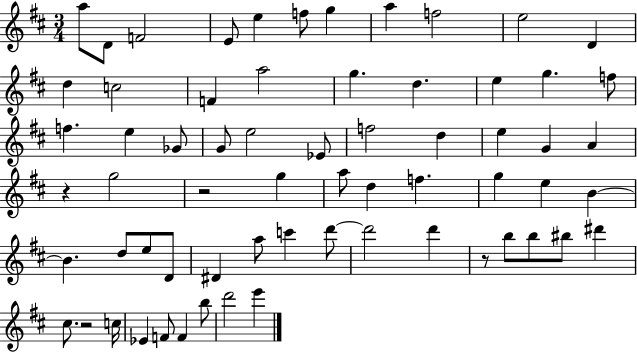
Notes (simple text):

A5/e D4/e F4/h E4/e E5/q F5/e G5/q A5/q F5/h E5/h D4/q D5/q C5/h F4/q A5/h G5/q. D5/q. E5/q G5/q. F5/e F5/q. E5/q Gb4/e G4/e E5/h Eb4/e F5/h D5/q E5/q G4/q A4/q R/q G5/h R/h G5/q A5/e D5/q F5/q. G5/q E5/q B4/q B4/q. D5/e E5/e D4/e D#4/q A5/e C6/q D6/e D6/h D6/q R/e B5/e B5/e B#5/e D#6/q C#5/e. R/h C5/s Eb4/q F4/e F4/q B5/e D6/h E6/q